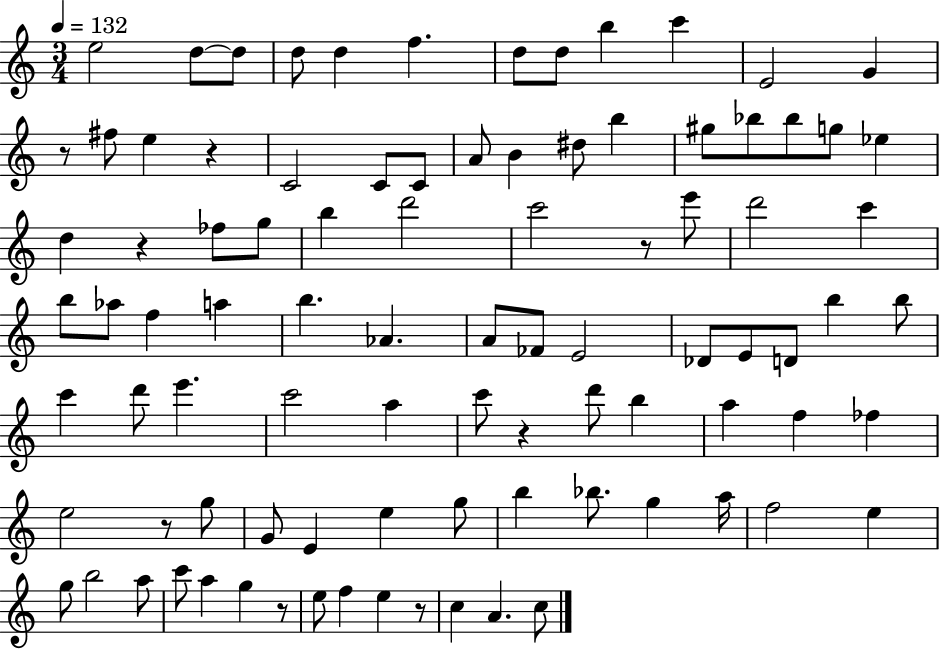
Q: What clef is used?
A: treble